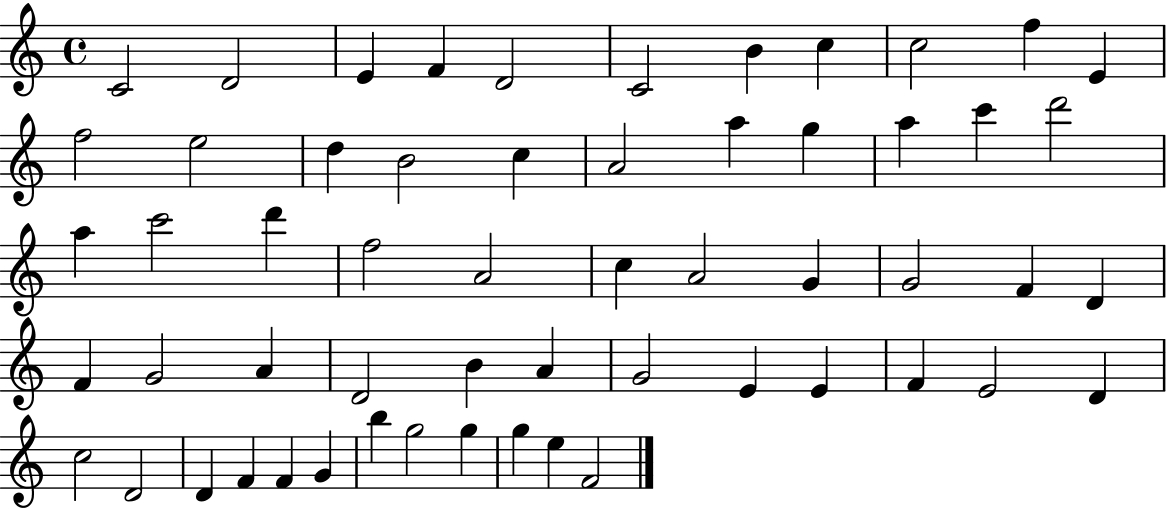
C4/h D4/h E4/q F4/q D4/h C4/h B4/q C5/q C5/h F5/q E4/q F5/h E5/h D5/q B4/h C5/q A4/h A5/q G5/q A5/q C6/q D6/h A5/q C6/h D6/q F5/h A4/h C5/q A4/h G4/q G4/h F4/q D4/q F4/q G4/h A4/q D4/h B4/q A4/q G4/h E4/q E4/q F4/q E4/h D4/q C5/h D4/h D4/q F4/q F4/q G4/q B5/q G5/h G5/q G5/q E5/q F4/h